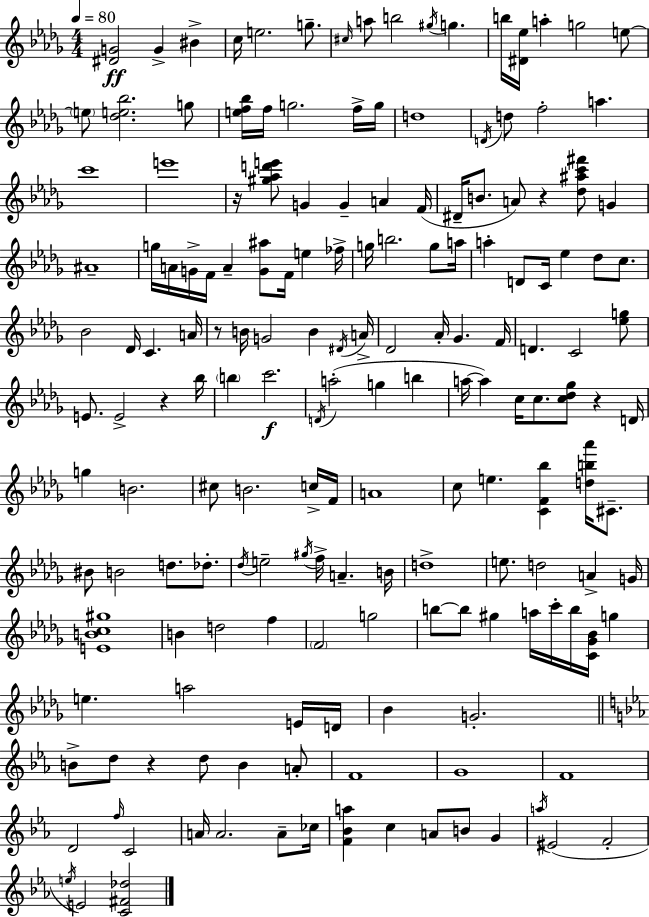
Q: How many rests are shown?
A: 6